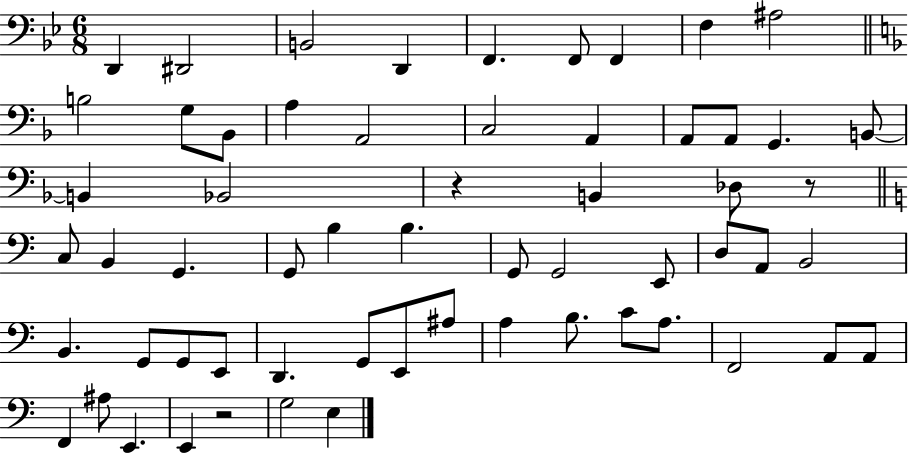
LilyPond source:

{
  \clef bass
  \numericTimeSignature
  \time 6/8
  \key bes \major
  d,4 dis,2 | b,2 d,4 | f,4. f,8 f,4 | f4 ais2 | \break \bar "||" \break \key f \major b2 g8 bes,8 | a4 a,2 | c2 a,4 | a,8 a,8 g,4. b,8~ | \break b,4 bes,2 | r4 b,4 des8 r8 | \bar "||" \break \key c \major c8 b,4 g,4. | g,8 b4 b4. | g,8 g,2 e,8 | d8 a,8 b,2 | \break b,4. g,8 g,8 e,8 | d,4. g,8 e,8 ais8 | a4 b8. c'8 a8. | f,2 a,8 a,8 | \break f,4 ais8 e,4. | e,4 r2 | g2 e4 | \bar "|."
}